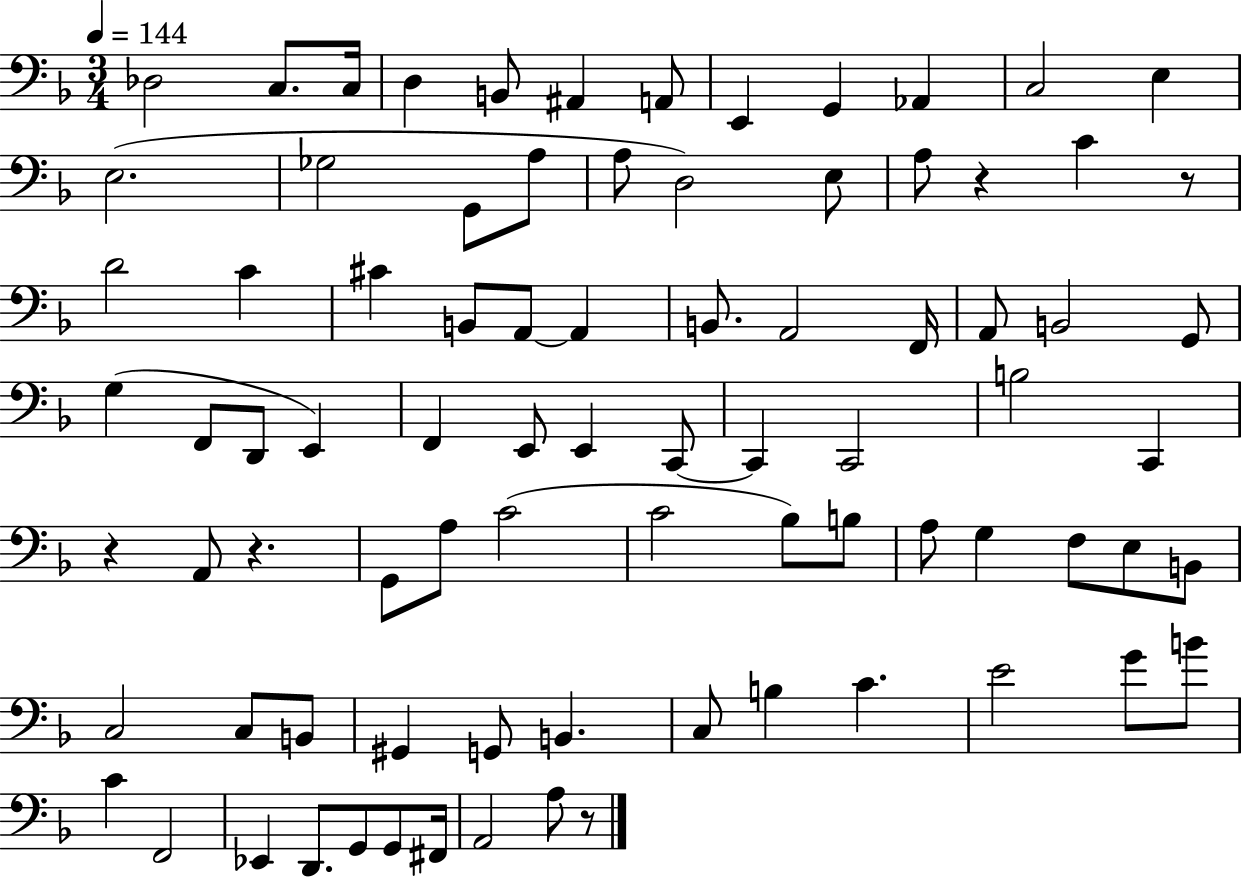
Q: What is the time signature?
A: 3/4